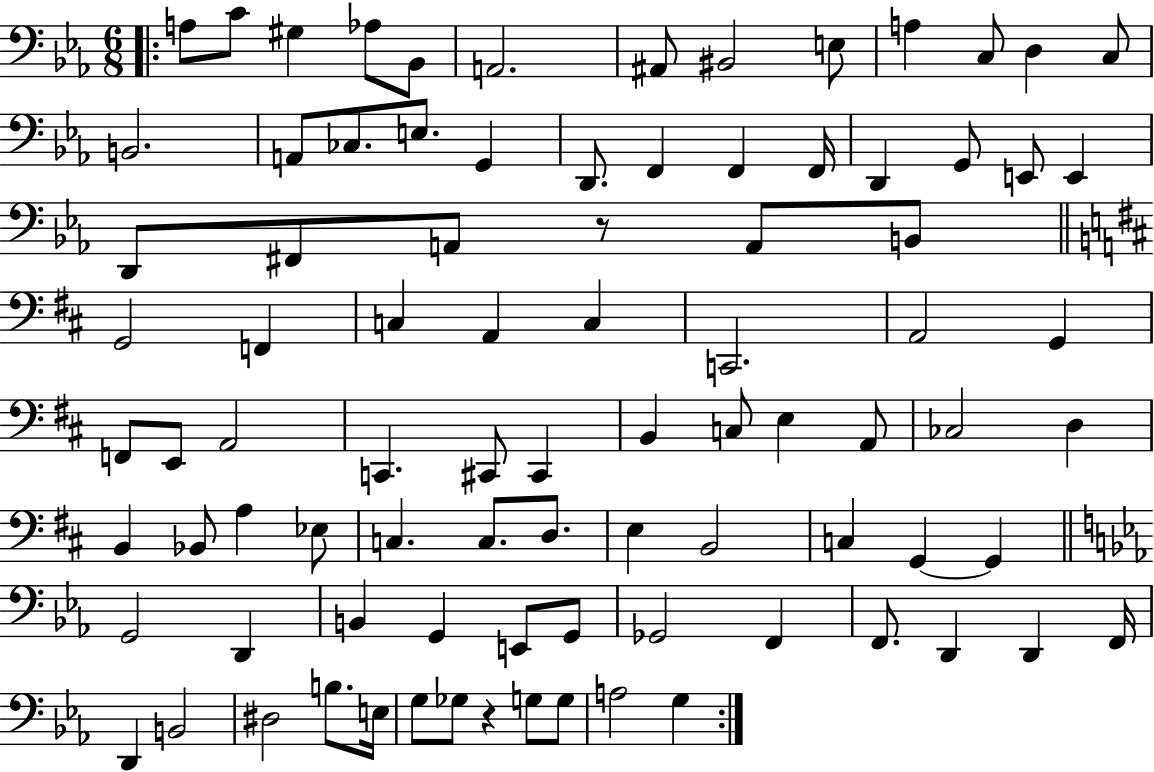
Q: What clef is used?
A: bass